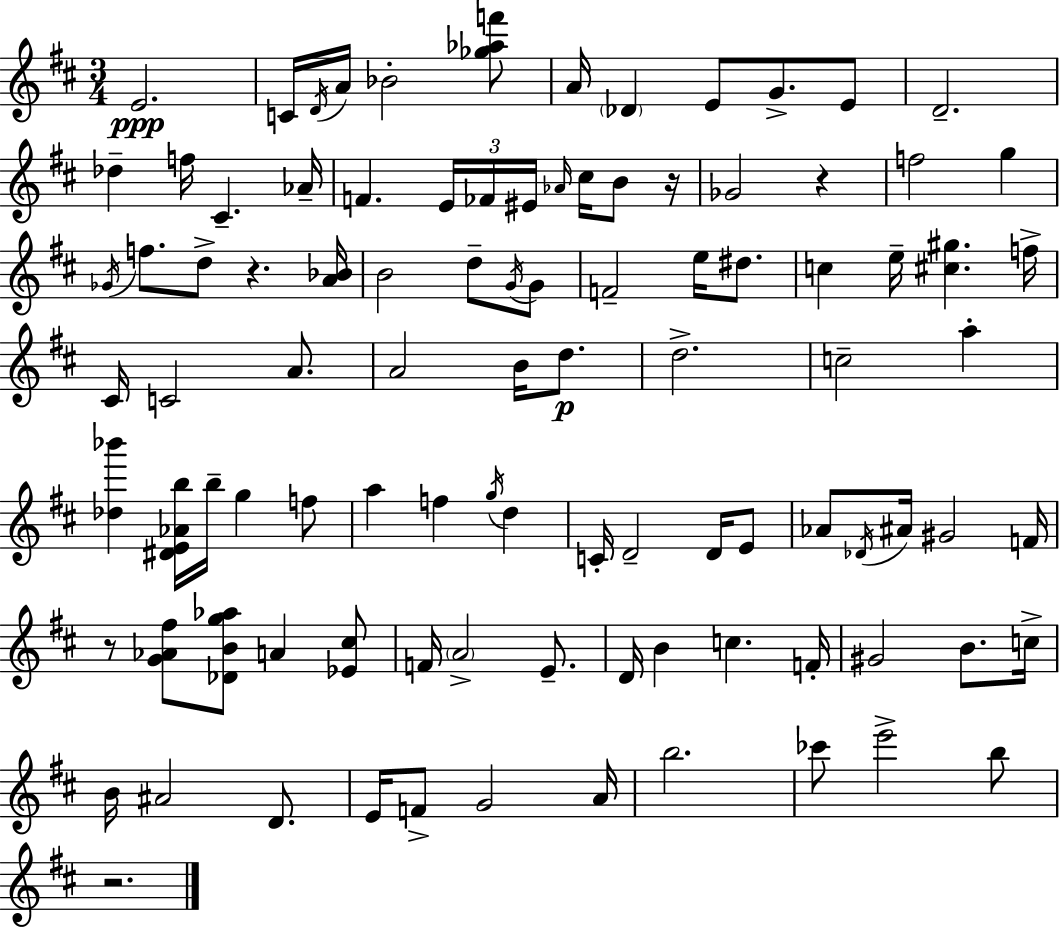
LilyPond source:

{
  \clef treble
  \numericTimeSignature
  \time 3/4
  \key d \major
  e'2.\ppp | c'16 \acciaccatura { d'16 } a'16 bes'2-. <ges'' aes'' f'''>8 | a'16 \parenthesize des'4 e'8 g'8.-> e'8 | d'2.-- | \break des''4-- f''16 cis'4.-- aes'16-- | f'4. \tuplet 3/2 { e'16 fes'16 eis'16 } \grace { aes'16 } cis''16 b'8 r16 | ges'2 r4 | f''2 g''4 | \break \acciaccatura { ges'16 } f''8. d''8-> r4. <a' bes'>16 | b'2 d''8-- \acciaccatura { g'16 } g'8 | f'2-- e''16 dis''8. | c''4 e''16-- <cis'' gis''>4. f''16-> | \break cis'16 c'2 a'8. | a'2 b'16 d''8.\p | d''2.-> | c''2-- a''4-. | \break <des'' bes'''>4 <dis' e' aes' b''>16 b''16-- g''4 f''8 | a''4 f''4 \acciaccatura { g''16 } d''4 | c'16-. d'2-- d'16 e'8 | aes'8 \acciaccatura { des'16 } ais'16 gis'2 f'16 | \break r8 <g' aes' fis''>8 <des' b' g'' aes''>8 a'4 <ees' cis''>8 | f'16 \parenthesize a'2-> e'8.-- | d'16 b'4 c''4. f'16-. | gis'2 b'8. c''16-> | \break b'16 ais'2 d'8. | e'16 f'8-> g'2 a'16 | b''2. | ces'''8 e'''2-> b''8 | \break r2. | \bar "|."
}